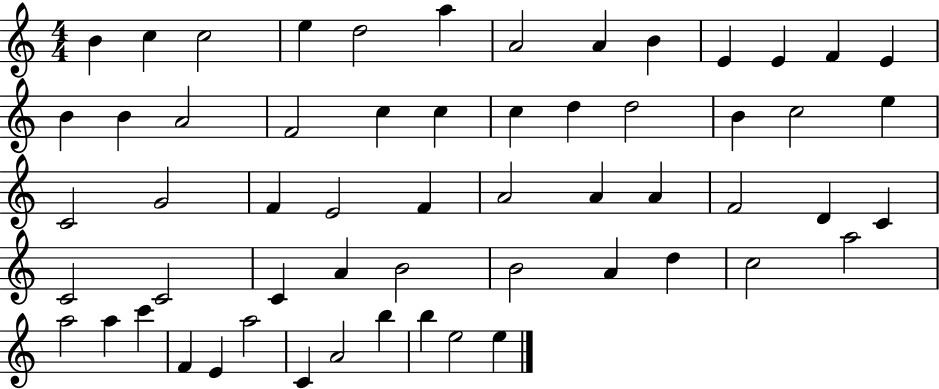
X:1
T:
M:4/4
L:1/8
K:C
B2 c2 c4 | e2 d4 a2 | A4 A2 B2 | E2 E2 F2 E2 |
B2 B2 A4 | F4 c2 c2 | c2 d2 d4 | B2 c4 e2 |
C4 G4 | F2 E4 F2 | A4 A2 A2 | F4 D2 C2 |
C4 C4 | C2 A2 B4 | B4 A2 d2 | c4 a4 |
a4 a2 c'2 | F2 E2 a4 | C2 A4 b2 | b2 e4 e2 |]